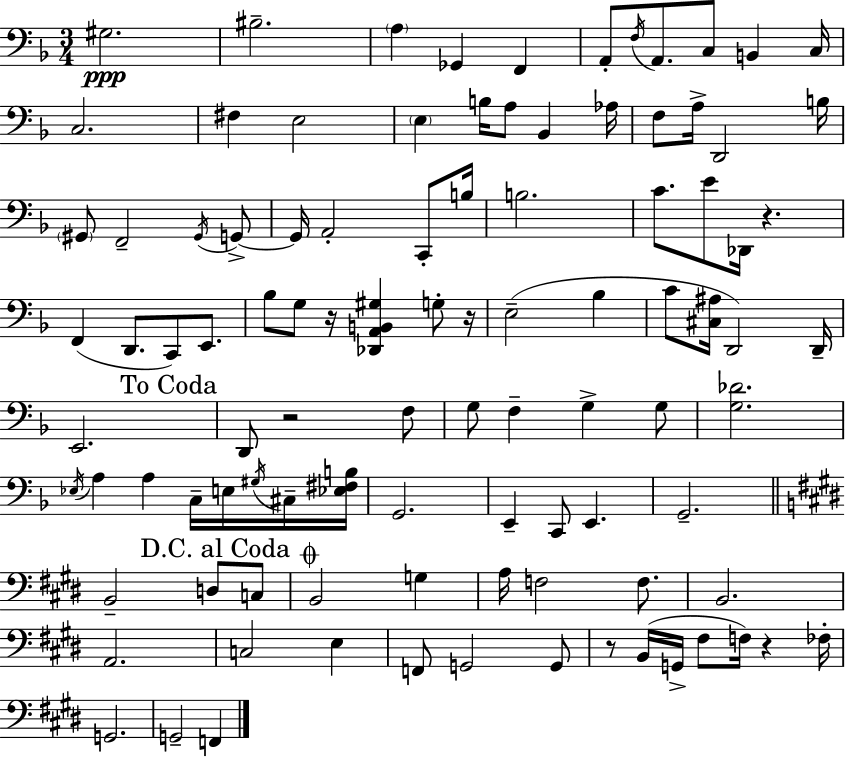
{
  \clef bass
  \numericTimeSignature
  \time 3/4
  \key d \minor
  gis2.\ppp | bis2.-- | \parenthesize a4 ges,4 f,4 | a,8-. \acciaccatura { f16 } a,8. c8 b,4 c16 | \break c2. | fis4 e2 | \parenthesize e4 b16 a8 bes,4 aes16 | f8 a16-> d,2 b16 | \break \parenthesize gis,8 f,2-- \acciaccatura { gis,16 } g,8->~ | g,16 a,2-. c,8-. b16 | b2. | c'8. e'8 des,16 r4. | \break f,4( d,8. c,8) e,8. | bes8 g8 r16 <des, a, b, gis>4 g8-. r16 | e2--( bes4 | c'8 <cis ais>16 d,2) d,16-- | \break e,2. | \once \override Score.RehearsalMark.break-visibility = #begin-of-line-invisible \once \override Score.RehearsalMark.self-alignment-X = #RIGHT \mark "To Coda" d,8 r2 f8 | g8 f4-- g4-> g8 | <g des'>2. | \break \acciaccatura { ees16 } a4 a4 c16-- e16 \acciaccatura { gis16 } cis16-- <ees fis b>16 | g,2. | e,4-- c,8 e,4. | g,2.-- | \break \bar "||" \break \key e \major b,2-- d8 c8 | \once \override Score.RehearsalMark.break-visibility = #begin-of-line-invisible \once \override Score.RehearsalMark.self-alignment-X = #RIGHT \mark "D.C. al Coda" <>^\markup { \musicglyph "scripts.coda" } b,2 g4 | a16 f2 f8. | b,2. | \break a,2. | c2 e4 | f,8 g,2 g,8 | r8 b,16( g,16-> fis8 f16) r4 fes16-. | \break g,2. | g,2-- f,4 | \bar "|."
}